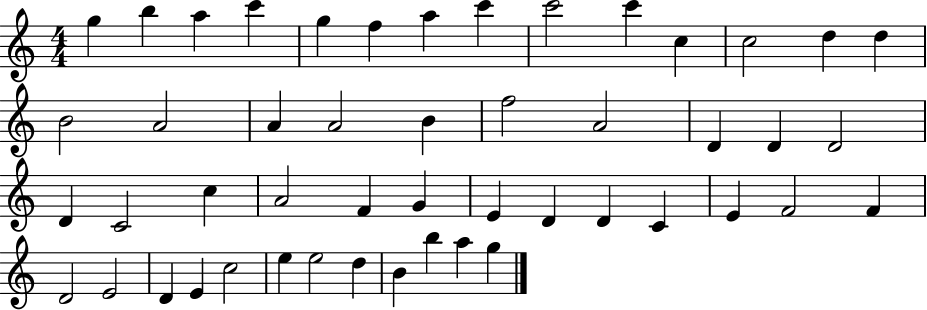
G5/q B5/q A5/q C6/q G5/q F5/q A5/q C6/q C6/h C6/q C5/q C5/h D5/q D5/q B4/h A4/h A4/q A4/h B4/q F5/h A4/h D4/q D4/q D4/h D4/q C4/h C5/q A4/h F4/q G4/q E4/q D4/q D4/q C4/q E4/q F4/h F4/q D4/h E4/h D4/q E4/q C5/h E5/q E5/h D5/q B4/q B5/q A5/q G5/q